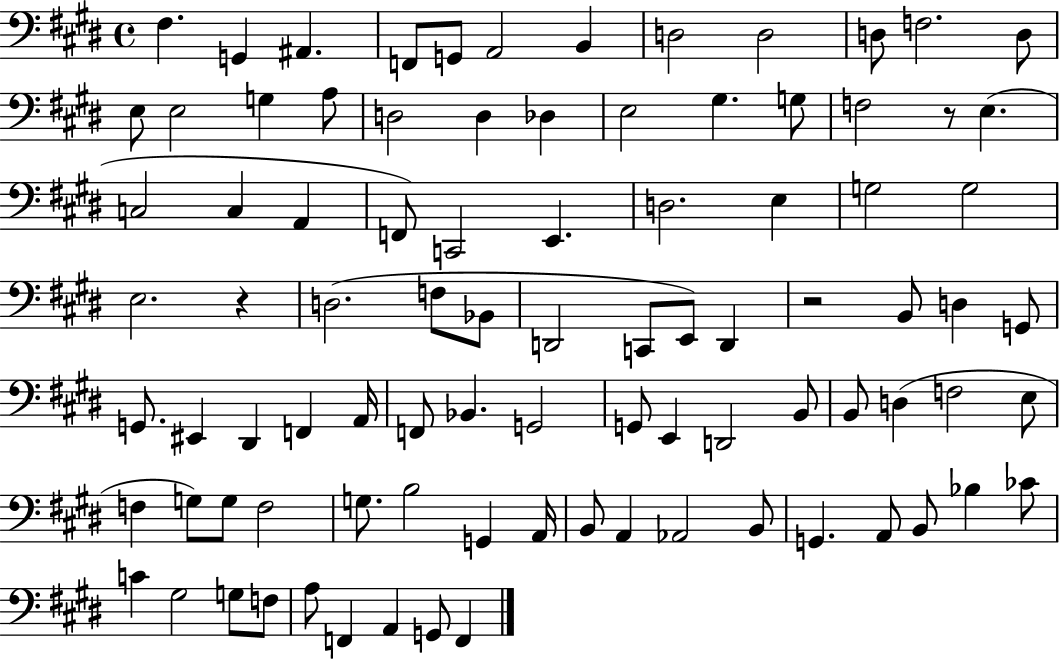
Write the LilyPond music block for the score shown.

{
  \clef bass
  \time 4/4
  \defaultTimeSignature
  \key e \major
  fis4. g,4 ais,4. | f,8 g,8 a,2 b,4 | d2 d2 | d8 f2. d8 | \break e8 e2 g4 a8 | d2 d4 des4 | e2 gis4. g8 | f2 r8 e4.( | \break c2 c4 a,4 | f,8) c,2 e,4. | d2. e4 | g2 g2 | \break e2. r4 | d2.( f8 bes,8 | d,2 c,8 e,8) d,4 | r2 b,8 d4 g,8 | \break g,8. eis,4 dis,4 f,4 a,16 | f,8 bes,4. g,2 | g,8 e,4 d,2 b,8 | b,8 d4( f2 e8 | \break f4 g8) g8 f2 | g8. b2 g,4 a,16 | b,8 a,4 aes,2 b,8 | g,4. a,8 b,8 bes4 ces'8 | \break c'4 gis2 g8 f8 | a8 f,4 a,4 g,8 f,4 | \bar "|."
}